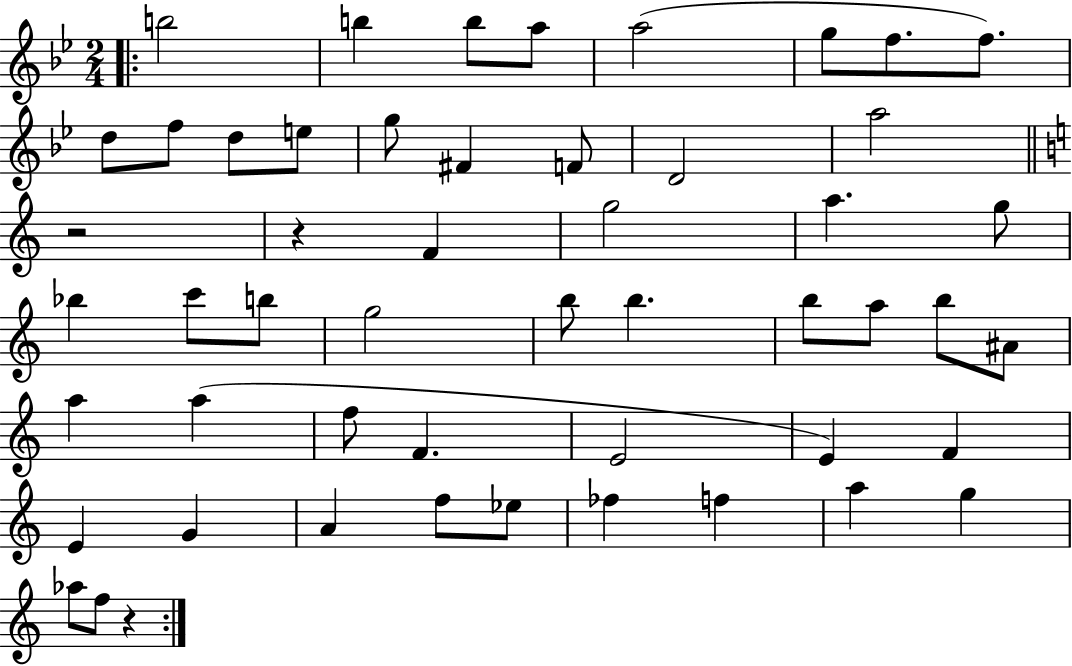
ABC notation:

X:1
T:
M:2/4
L:1/8
K:Bb
|: =b4 | =b2 =b a | (a4 | g f3/2 f3/2) |
d f d =e | g ^F2 =F | D4 | a4 ||
K:C
z4 | z2 F2 | g4 | a3 g |
_b2 c' =b | g4 | b b3 | b a b ^A |
a2 (a2 | f F3 | E4 | E2) F2 |
E2 G2 | A2 f _e | _f2 =f2 | a2 g2 |
_a f z2 :|